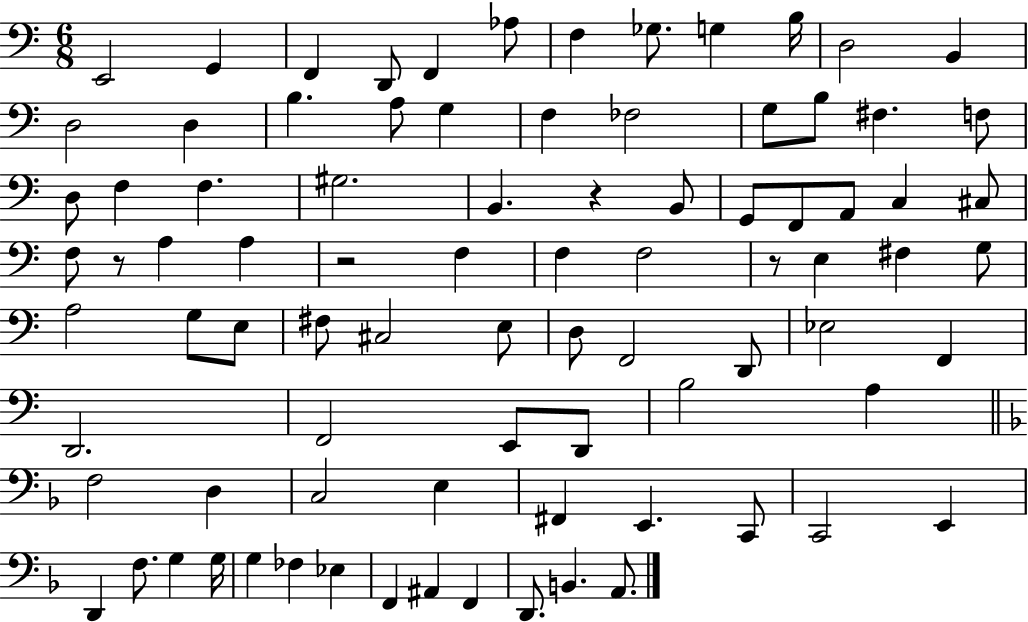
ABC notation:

X:1
T:
M:6/8
L:1/8
K:C clef=bass
E,,4 G,,2 | F,,2 D,, F,,2 _A, | F,2 _G,3/2 =G,2 B,/2 | D,4 B,,2 |
D,4 D,2 | B,3 A, G,2 | F,2 _F,4 | G, B, ^F,3 =F, |
D, F,2 F,3 | ^G,6 | B,,3 z2 B,, | G,, F,, A,, C,2 ^C, |
F, z A,2 A,2 | z4 F,2 | F,2 F,4 | z E,2 ^F,2 G, |
A,4 G, E, | ^F, ^C,4 E, | D, F,,4 D,, | _E,4 F,,2 |
D,,6 | F,,4 E,, D,, | B,4 A,2 ||
K:Dm clef=bass
F,4 D,2 | C,4 E,2 | ^F,,2 E,,3 C,, | C,,4 E,,2 |
D,,2 F,3/2 G,2 G,/2 | G,2 _F,2 _E,2 | F,,2 ^A,,2 F,,2 | D,,3/2 =B,,3 A,,3/2 |]